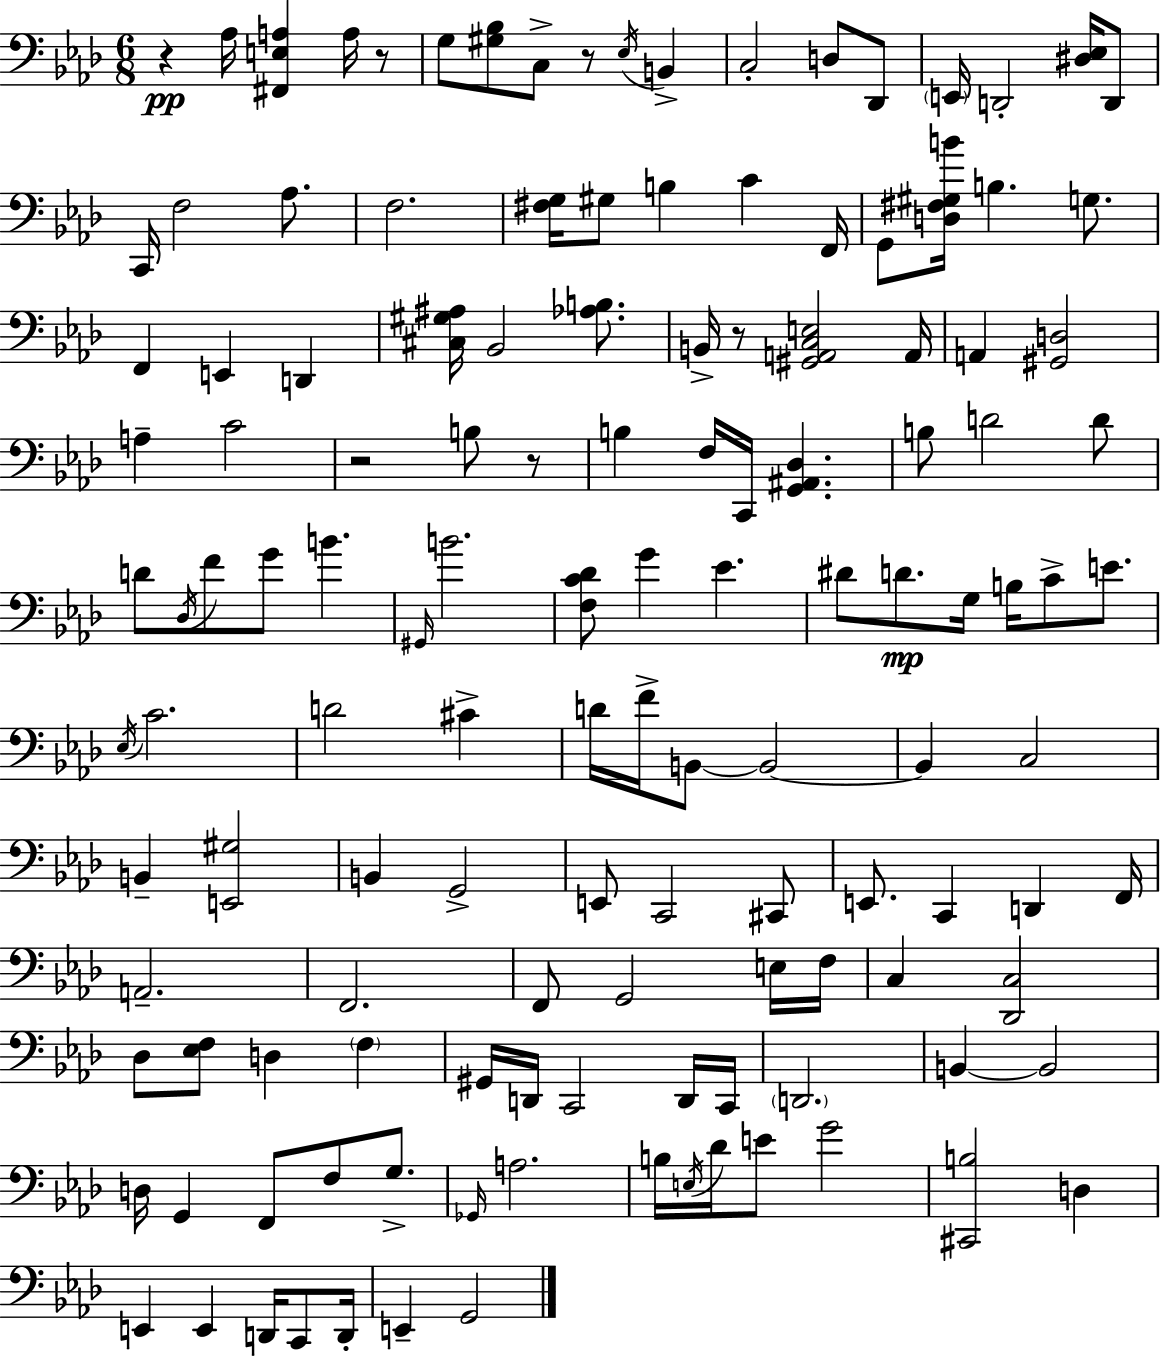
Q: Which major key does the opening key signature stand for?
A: Ab major